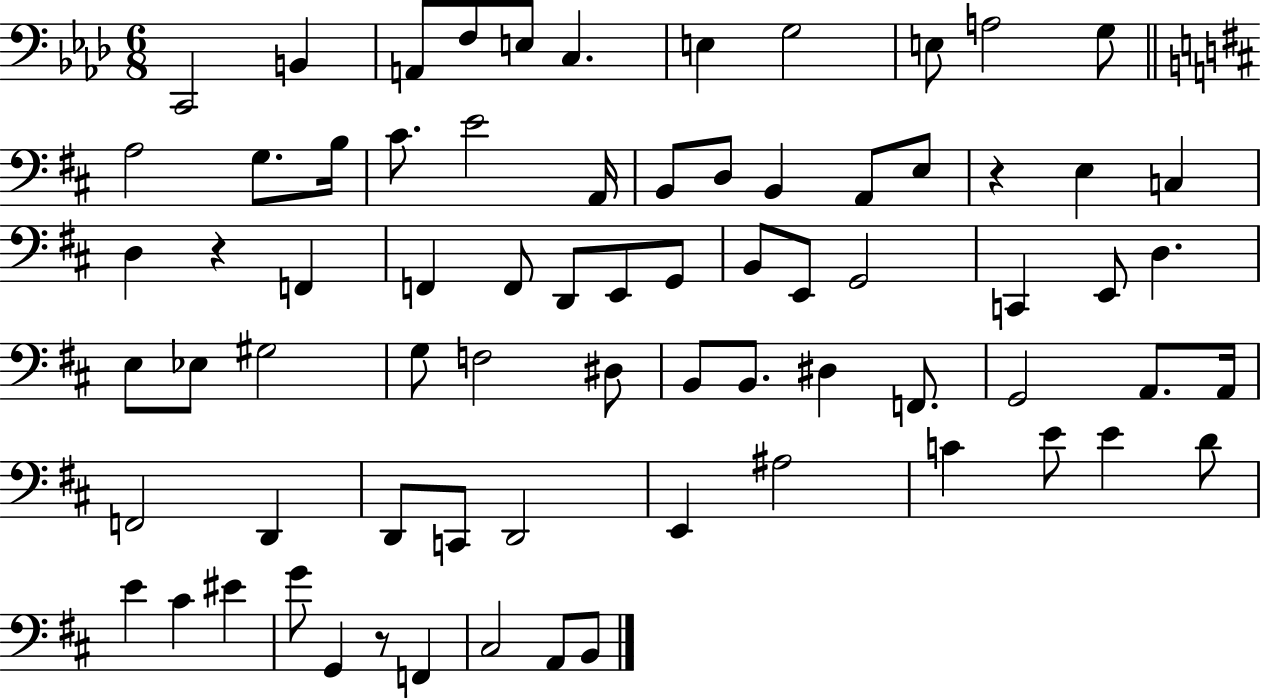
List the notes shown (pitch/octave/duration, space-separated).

C2/h B2/q A2/e F3/e E3/e C3/q. E3/q G3/h E3/e A3/h G3/e A3/h G3/e. B3/s C#4/e. E4/h A2/s B2/e D3/e B2/q A2/e E3/e R/q E3/q C3/q D3/q R/q F2/q F2/q F2/e D2/e E2/e G2/e B2/e E2/e G2/h C2/q E2/e D3/q. E3/e Eb3/e G#3/h G3/e F3/h D#3/e B2/e B2/e. D#3/q F2/e. G2/h A2/e. A2/s F2/h D2/q D2/e C2/e D2/h E2/q A#3/h C4/q E4/e E4/q D4/e E4/q C#4/q E#4/q G4/e G2/q R/e F2/q C#3/h A2/e B2/e